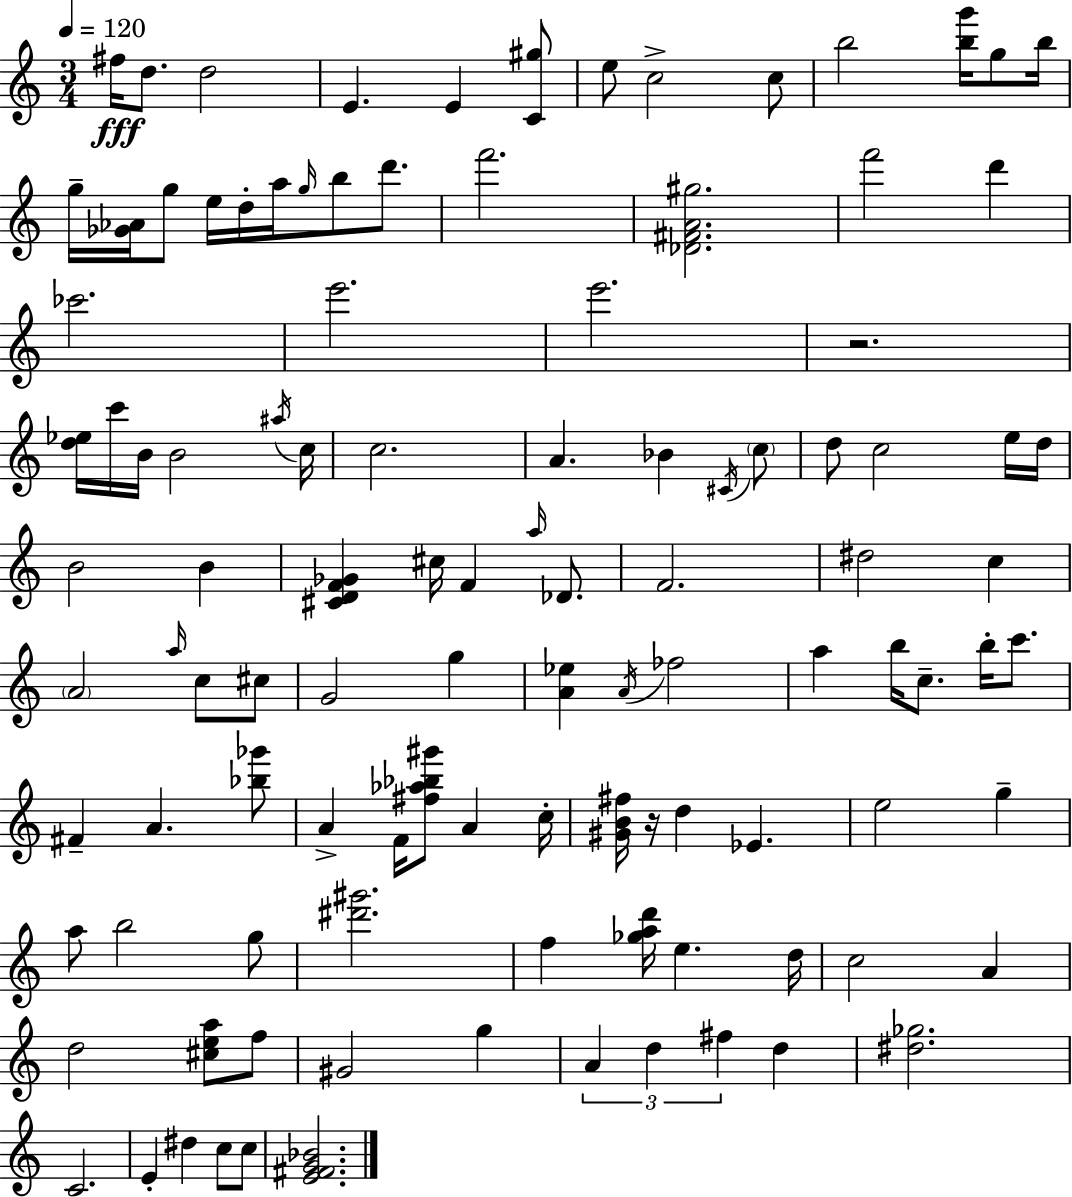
F#5/s D5/e. D5/h E4/q. E4/q [C4,G#5]/e E5/e C5/h C5/e B5/h [B5,G6]/s G5/e B5/s G5/s [Gb4,Ab4]/s G5/e E5/s D5/s A5/s {G5/s} B5/e D6/e. F6/h. [Db4,F#4,A4,G#5]/h. F6/h D6/q Cb6/h. E6/h. E6/h. R/h. [D5,Eb5]/s C6/s B4/s B4/h {A#5/s} C5/s C5/h. A4/q. Bb4/q {C#4/s} C5/e D5/e C5/h E5/s D5/s B4/h B4/q [C#4,D4,F4,Gb4]/q C#5/s F4/q {A5/s} Db4/e. F4/h. D#5/h C5/q A4/h {A5/s} C5/e C#5/e G4/h G5/q [A4,Eb5]/q {A4/s} Fb5/h A5/q B5/s C5/e. B5/s C6/e. F#4/q A4/q. [Bb5,Gb6]/e A4/q F4/s [F#5,Ab5,Bb5,G#6]/e A4/q C5/s [G#4,B4,F#5]/s R/s D5/q Eb4/q. E5/h G5/q A5/e B5/h G5/e [D#6,G#6]/h. F5/q [Gb5,A5,D6]/s E5/q. D5/s C5/h A4/q D5/h [C#5,E5,A5]/e F5/e G#4/h G5/q 3(A4/q D5/q F#5/q) D5/q [D#5,Gb5]/h. C4/h. E4/q D#5/q C5/e C5/e [E4,F#4,G4,Bb4]/h.